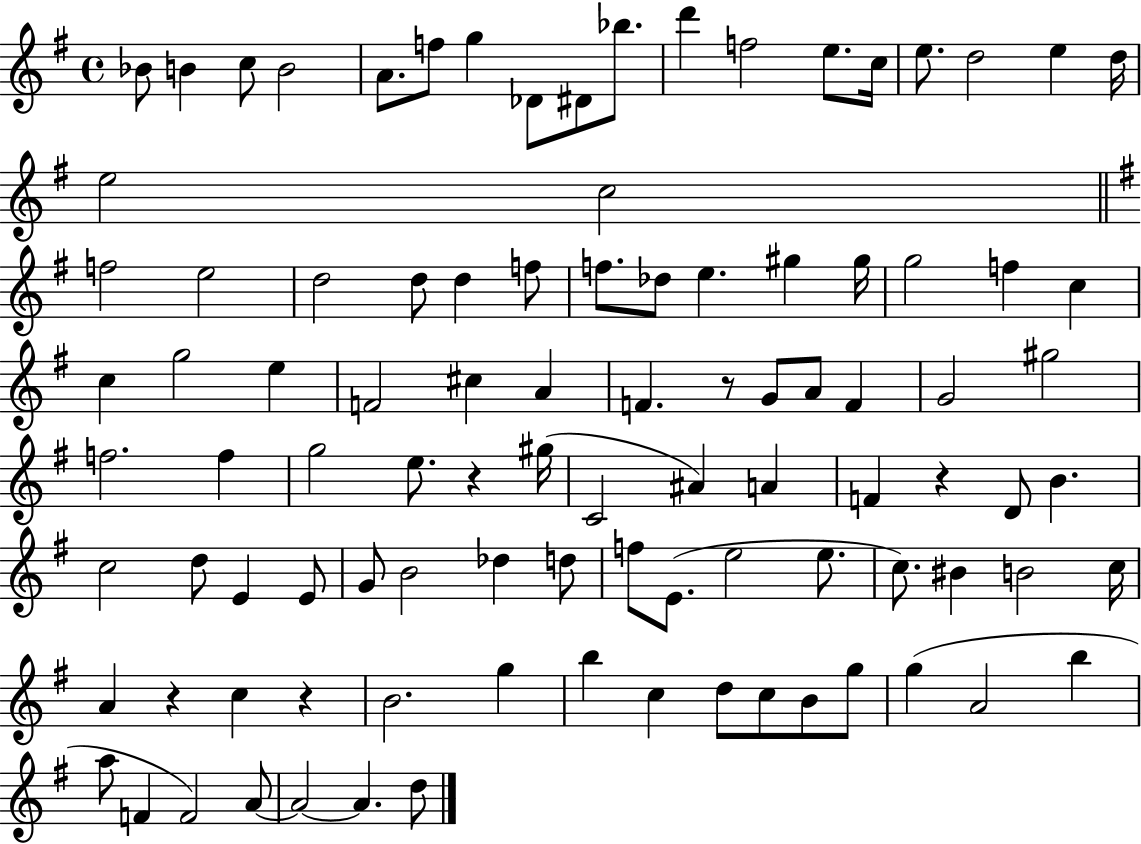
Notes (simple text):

Bb4/e B4/q C5/e B4/h A4/e. F5/e G5/q Db4/e D#4/e Bb5/e. D6/q F5/h E5/e. C5/s E5/e. D5/h E5/q D5/s E5/h C5/h F5/h E5/h D5/h D5/e D5/q F5/e F5/e. Db5/e E5/q. G#5/q G#5/s G5/h F5/q C5/q C5/q G5/h E5/q F4/h C#5/q A4/q F4/q. R/e G4/e A4/e F4/q G4/h G#5/h F5/h. F5/q G5/h E5/e. R/q G#5/s C4/h A#4/q A4/q F4/q R/q D4/e B4/q. C5/h D5/e E4/q E4/e G4/e B4/h Db5/q D5/e F5/e E4/e. E5/h E5/e. C5/e. B#4/q B4/h C5/s A4/q R/q C5/q R/q B4/h. G5/q B5/q C5/q D5/e C5/e B4/e G5/e G5/q A4/h B5/q A5/e F4/q F4/h A4/e A4/h A4/q. D5/e